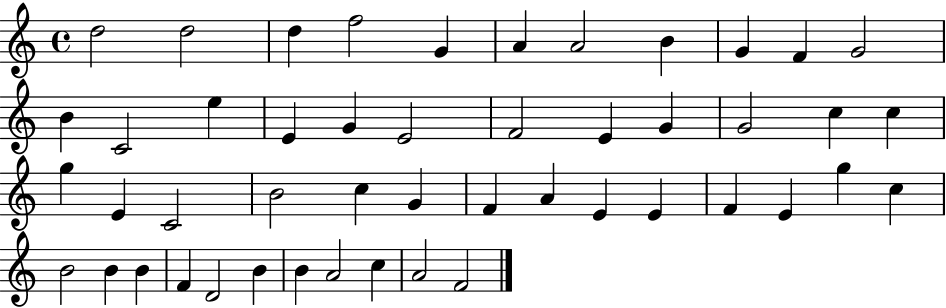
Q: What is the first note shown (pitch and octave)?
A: D5